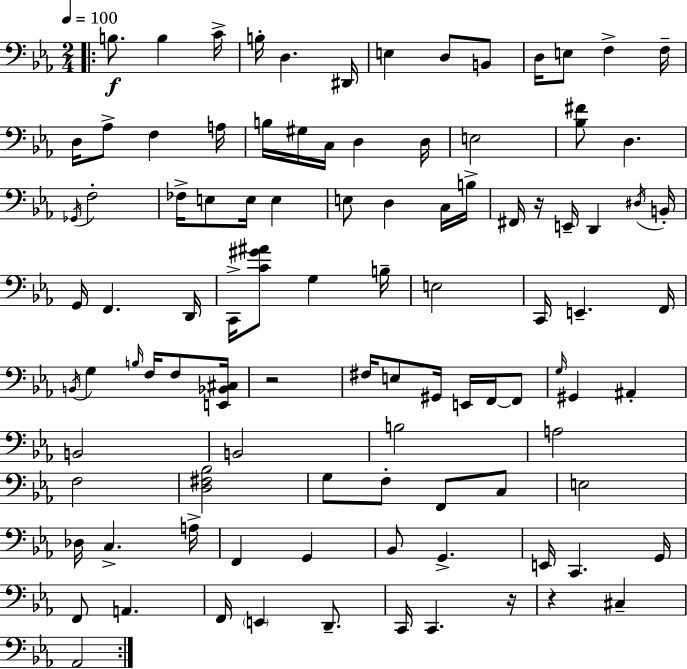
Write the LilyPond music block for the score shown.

{
  \clef bass
  \numericTimeSignature
  \time 2/4
  \key ees \major
  \tempo 4 = 100
  \repeat volta 2 { \bar ".|:" b8.\f b4 c'16-> | b16-. d4. dis,16 | e4 d8 b,8 | d16 e8 f4-> f16-- | \break d16 aes8-> f4 a16 | b16 gis16 c16 d4 d16 | e2 | <bes fis'>8 d4. | \break \acciaccatura { ges,16 } f2-. | fes16-> e8 e16 e4 | e8 d4 c16 b16-> | fis,16 r16 e,16-- d,4 \acciaccatura { dis16 } b,16-. | \break g,16 f,4. d,16 | c,16-> <c' gis' ais'>8 g4 b16-- | e2 | c,16 e,4.-- f,16 | \break \acciaccatura { b,16 } g4 \grace { b16 } f16 f8 <e, bes, cis>16 | r2 | fis16 e8 gis,16 e,16 f,16~ f,8 | \grace { g16 } gis,4 ais,4-. | \break b,2 | b,2 | b2 | a2 | \break f2 | <d fis bes>2 | g8 f8-. f,8 c8 | e2 | \break des16 c4.-> a16-> | f,4 g,4 | bes,8 g,4.-> | e,16 c,4. g,16 | \break f,8 a,4. | f,16 \parenthesize e,4 d,8.-- | c,16 c,4. r16 | r4 cis4-- | \break aes,2 | }
}